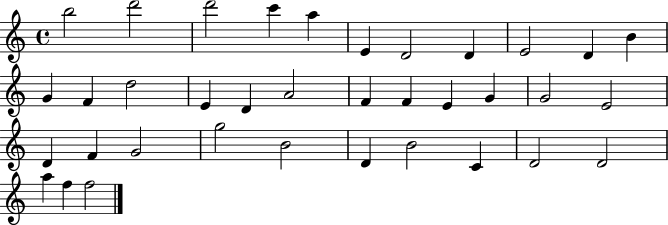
B5/h D6/h D6/h C6/q A5/q E4/q D4/h D4/q E4/h D4/q B4/q G4/q F4/q D5/h E4/q D4/q A4/h F4/q F4/q E4/q G4/q G4/h E4/h D4/q F4/q G4/h G5/h B4/h D4/q B4/h C4/q D4/h D4/h A5/q F5/q F5/h